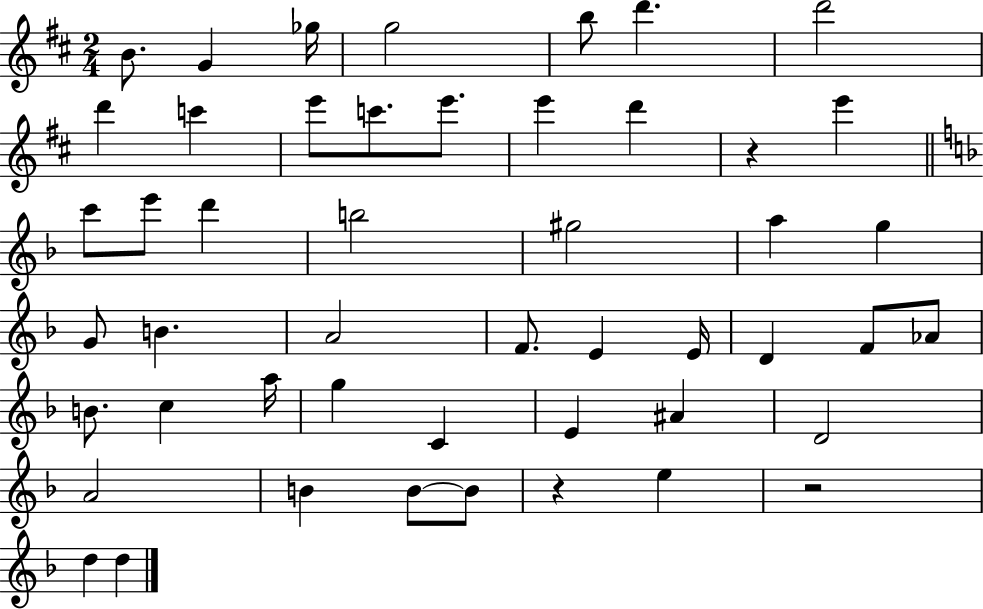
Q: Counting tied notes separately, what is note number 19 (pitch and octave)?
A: B5